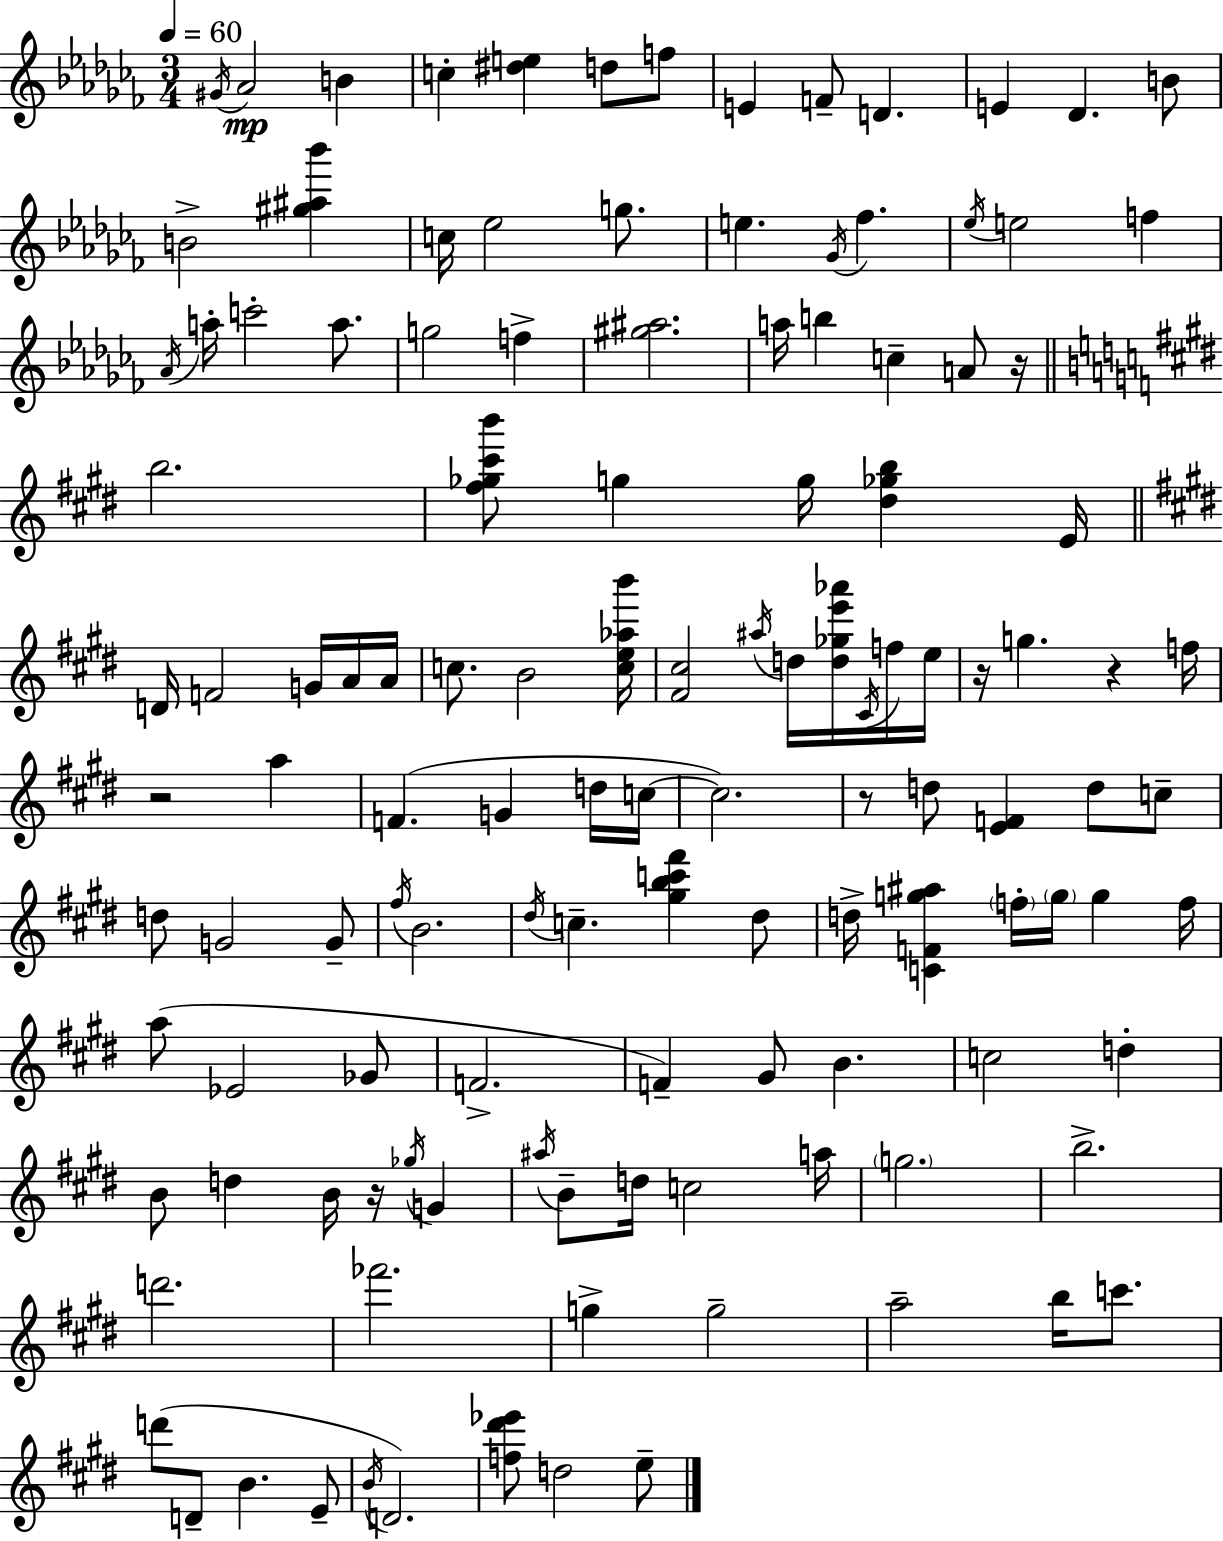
{G#4/s} Ab4/h B4/q C5/q [D#5,E5]/q D5/e F5/e E4/q F4/e D4/q. E4/q Db4/q. B4/e B4/h [G#5,A#5,Bb6]/q C5/s Eb5/h G5/e. E5/q. {Gb4/s} Fb5/q. {Eb5/s} E5/h F5/q {Ab4/s} A5/s C6/h A5/e. G5/h F5/q [G#5,A#5]/h. A5/s B5/q C5/q A4/e R/s B5/h. [F#5,Gb5,C#6,B6]/e G5/q G5/s [D#5,Gb5,B5]/q E4/s D4/s F4/h G4/s A4/s A4/s C5/e. B4/h [C5,E5,Ab5,B6]/s [F#4,C#5]/h {A#5/s} D5/s [D5,Gb5,E6,Ab6]/s {C#4/s} F5/s E5/s R/s G5/q. R/q F5/s R/h A5/q F4/q. G4/q D5/s C5/s C5/h. R/e D5/e [E4,F4]/q D5/e C5/e D5/e G4/h G4/e {F#5/s} B4/h. {D#5/s} C5/q. [G#5,B5,C6,F#6]/q D#5/e D5/s [C4,F4,G5,A#5]/q F5/s G5/s G5/q F5/s A5/e Eb4/h Gb4/e F4/h. F4/q G#4/e B4/q. C5/h D5/q B4/e D5/q B4/s R/s {Gb5/s} G4/q {A#5/s} B4/e D5/s C5/h A5/s G5/h. B5/h. D6/h. Fb6/h. G5/q G5/h A5/h B5/s C6/e. D6/e D4/e B4/q. E4/e {B4/s} D4/h. [F5,D#6,Eb6]/e D5/h E5/e